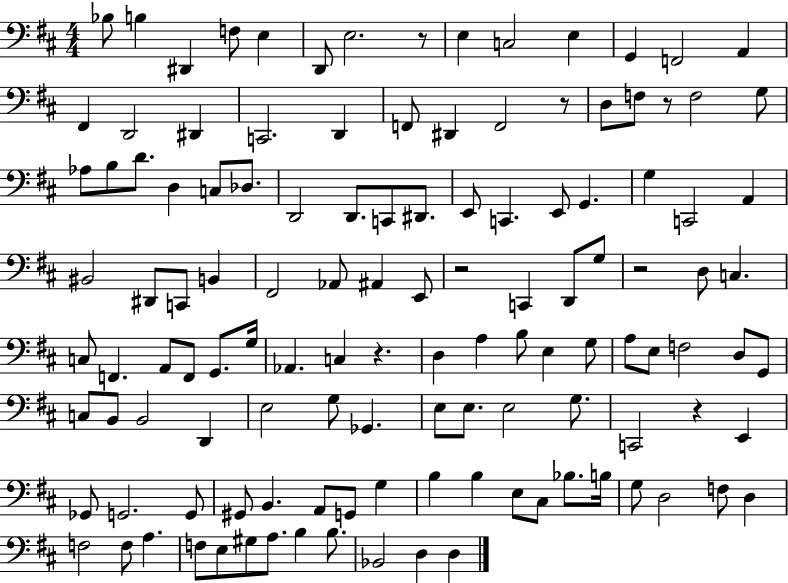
{
  \clef bass
  \numericTimeSignature
  \time 4/4
  \key d \major
  bes8 b4 dis,4 f8 e4 | d,8 e2. r8 | e4 c2 e4 | g,4 f,2 a,4 | \break fis,4 d,2 dis,4 | c,2. d,4 | f,8 dis,4 f,2 r8 | d8 f8 r8 f2 g8 | \break aes8 b8 d'8. d4 c8 des8. | d,2 d,8. c,8 dis,8. | e,8 c,4. e,8 g,4. | g4 c,2 a,4 | \break bis,2 dis,8 c,8 b,4 | fis,2 aes,8 ais,4 e,8 | r2 c,4 d,8 g8 | r2 d8 c4. | \break c8 f,4. a,8 f,8 g,8. g16 | aes,4. c4 r4. | d4 a4 b8 e4 g8 | a8 e8 f2 d8 g,8 | \break c8 b,8 b,2 d,4 | e2 g8 ges,4. | e8 e8. e2 g8. | c,2 r4 e,4 | \break ges,8 g,2. g,8 | gis,8 b,4. a,8 g,8 g4 | b4 b4 e8 cis8 bes8. b16 | g8 d2 f8 d4 | \break f2 f8 a4. | f8 e8 gis8 a8. b4 b8. | bes,2 d4 d4 | \bar "|."
}